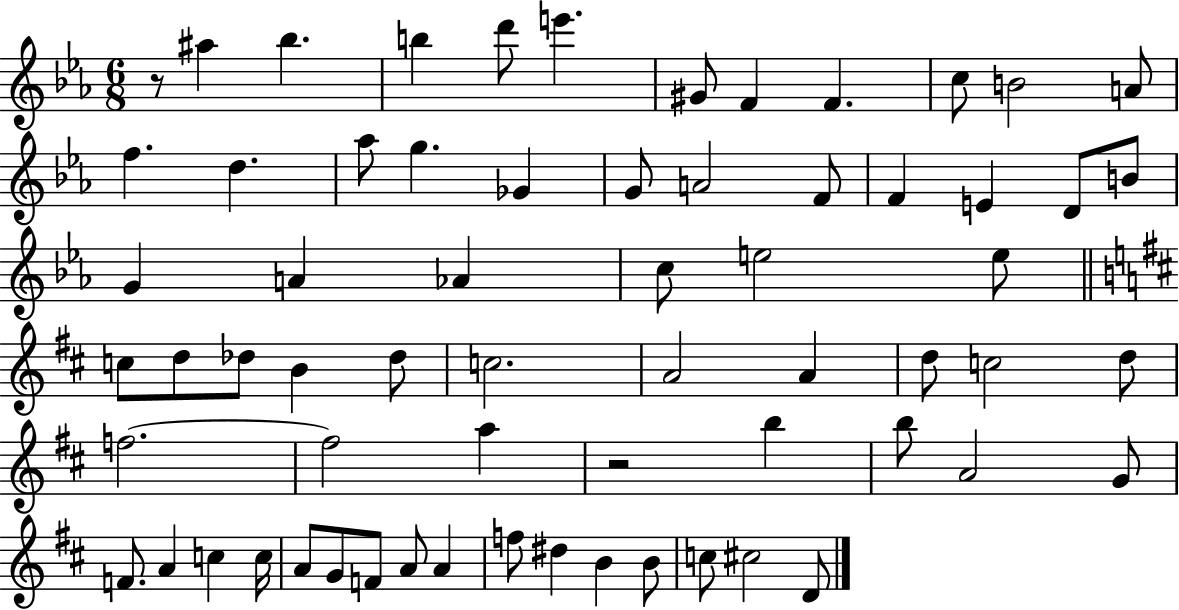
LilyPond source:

{
  \clef treble
  \numericTimeSignature
  \time 6/8
  \key ees \major
  r8 ais''4 bes''4. | b''4 d'''8 e'''4. | gis'8 f'4 f'4. | c''8 b'2 a'8 | \break f''4. d''4. | aes''8 g''4. ges'4 | g'8 a'2 f'8 | f'4 e'4 d'8 b'8 | \break g'4 a'4 aes'4 | c''8 e''2 e''8 | \bar "||" \break \key b \minor c''8 d''8 des''8 b'4 des''8 | c''2. | a'2 a'4 | d''8 c''2 d''8 | \break f''2.~ | f''2 a''4 | r2 b''4 | b''8 a'2 g'8 | \break f'8. a'4 c''4 c''16 | a'8 g'8 f'8 a'8 a'4 | f''8 dis''4 b'4 b'8 | c''8 cis''2 d'8 | \break \bar "|."
}